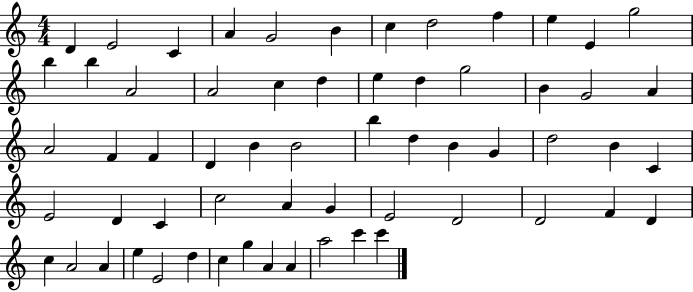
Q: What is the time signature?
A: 4/4